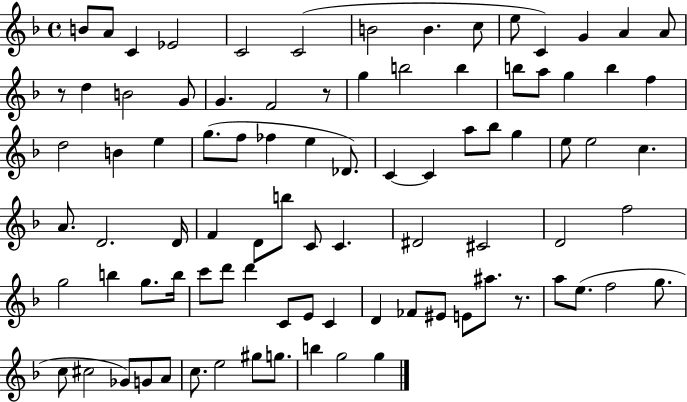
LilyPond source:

{
  \clef treble
  \time 4/4
  \defaultTimeSignature
  \key f \major
  b'8 a'8 c'4 ees'2 | c'2 c'2( | b'2 b'4. c''8 | e''8 c'4) g'4 a'4 a'8 | \break r8 d''4 b'2 g'8 | g'4. f'2 r8 | g''4 b''2 b''4 | b''8 a''8 g''4 b''4 f''4 | \break d''2 b'4 e''4 | g''8.( f''8 fes''4 e''4 des'8.) | c'4~ c'4 a''8 bes''8 g''4 | e''8 e''2 c''4. | \break a'8. d'2. d'16 | f'4 d'8 b''8 c'8 c'4. | dis'2 cis'2 | d'2 f''2 | \break g''2 b''4 g''8. b''16 | c'''8 d'''8 d'''4 c'8 e'8 c'4 | d'4 fes'8 eis'8 e'8 ais''8. r8. | a''8 e''8.( f''2 g''8. | \break c''8 cis''2 ges'8) g'8 a'8 | c''8. e''2 gis''8 g''8. | b''4 g''2 g''4 | \bar "|."
}